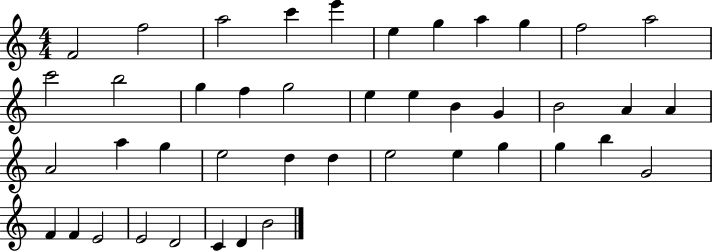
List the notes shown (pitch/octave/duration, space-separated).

F4/h F5/h A5/h C6/q E6/q E5/q G5/q A5/q G5/q F5/h A5/h C6/h B5/h G5/q F5/q G5/h E5/q E5/q B4/q G4/q B4/h A4/q A4/q A4/h A5/q G5/q E5/h D5/q D5/q E5/h E5/q G5/q G5/q B5/q G4/h F4/q F4/q E4/h E4/h D4/h C4/q D4/q B4/h